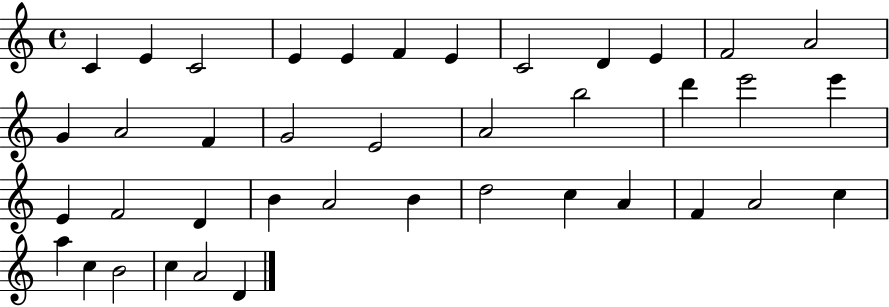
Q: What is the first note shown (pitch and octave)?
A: C4